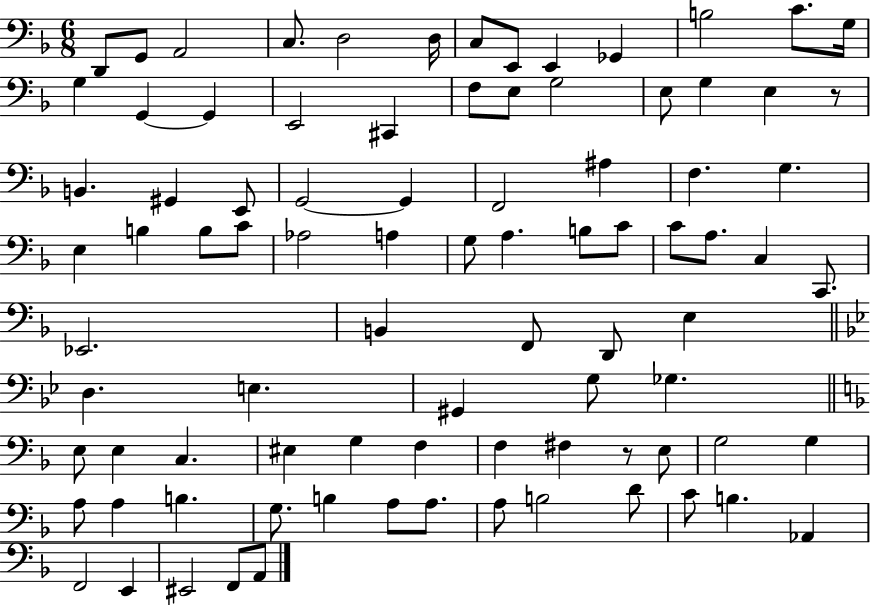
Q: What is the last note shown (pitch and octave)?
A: A2